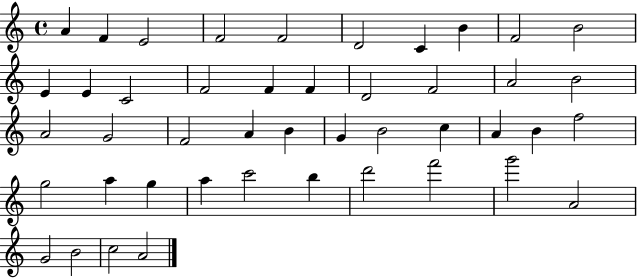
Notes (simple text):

A4/q F4/q E4/h F4/h F4/h D4/h C4/q B4/q F4/h B4/h E4/q E4/q C4/h F4/h F4/q F4/q D4/h F4/h A4/h B4/h A4/h G4/h F4/h A4/q B4/q G4/q B4/h C5/q A4/q B4/q F5/h G5/h A5/q G5/q A5/q C6/h B5/q D6/h F6/h G6/h A4/h G4/h B4/h C5/h A4/h